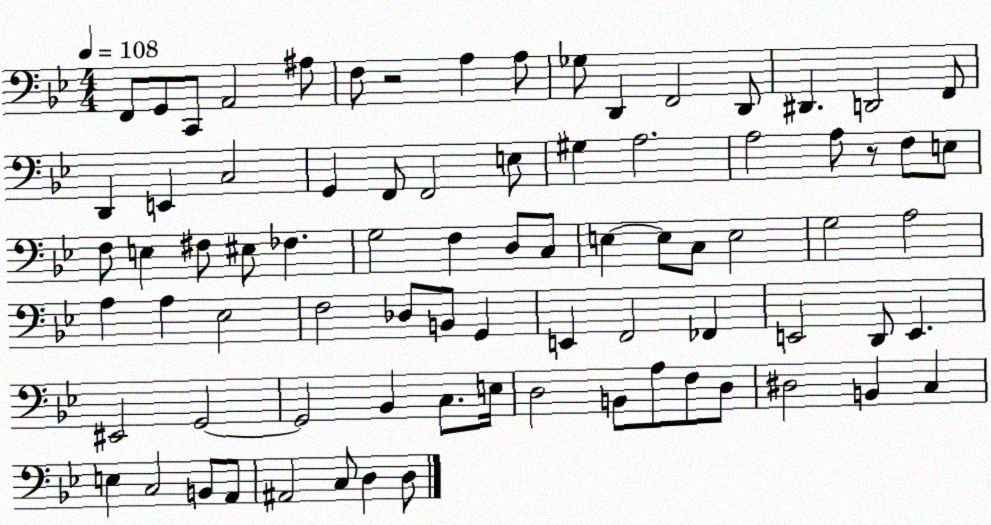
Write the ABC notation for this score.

X:1
T:
M:4/4
L:1/8
Q:1/4=108
K:Bb clef=bass
F,, G,, C,, A,,4 ^A, | F, z4 A,2 A, | _G, D,,2 F,,4 D,, | ^D,,3 =D,,4 F,, |
D,,2 =E,,2 C,4 | G,,2 F,, F,,4 =E, | ^G,2 A,6 | A,4 A, z F, =E, |
F, =E,2 ^F, ^E, _F,3 | G,4 F,2 D, C, | =E,2- =E, C, =E,4 | G,4 A,4 |
A,2 A,2 E,4 | F,4 _D, =B,, G,,2 | =E,,2 F,,4 _F,,2 | =E,,4 D,, =E,,3 |
^E,,4 G,,4- | G,,4 B,,2 C,3/2 =E,/2 | D,4 =B,, A, F, D, | ^D,4 =B,,2 C,2 |
=E,2 C,4 =B,, A,, | ^A,,4 C, D,2 D, |]